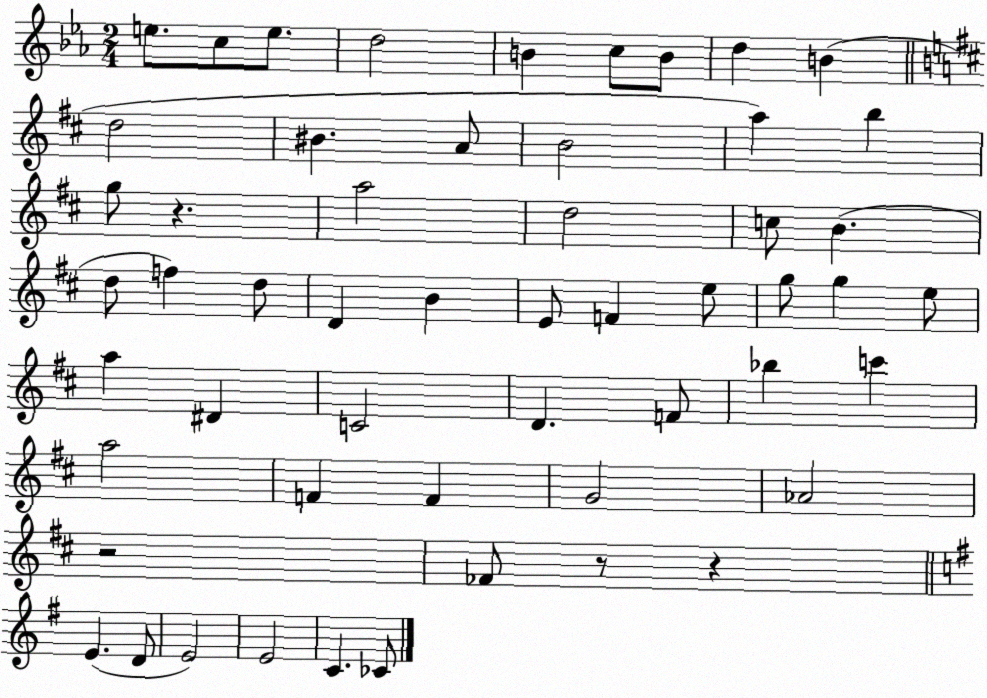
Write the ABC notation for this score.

X:1
T:
M:2/4
L:1/8
K:Eb
=e3/2 c =e3/2 | d4 | =B2 c =B | d2 (=B2 ||
K:D
d4 | ^B3 A | B4 | a2) b2 |
g z3 | a4 | d4 | =c (B3 |
d =f2) d | D2 B2 | E =F2 e | g g2 e |
a2 ^D2 | =C4 | D3 =F | _b2 =c'2 |
a4 | =F2 =F2 | G4 | _A4 |
z4 | _F z z2 ||
K:G
(E3 D | E4) | E4 | C3 _C |]